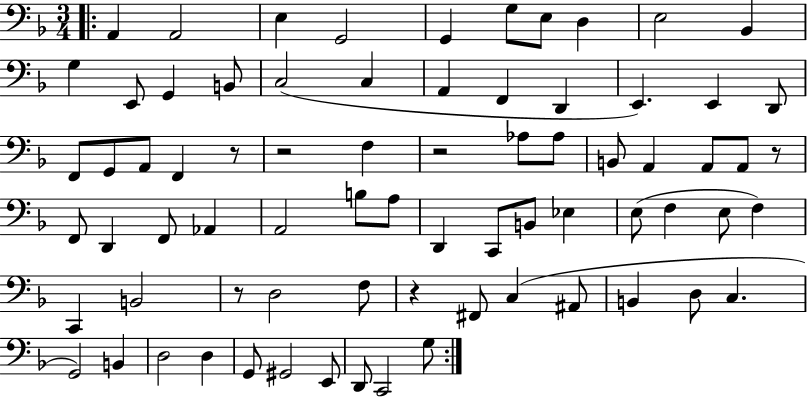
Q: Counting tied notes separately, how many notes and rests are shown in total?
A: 74